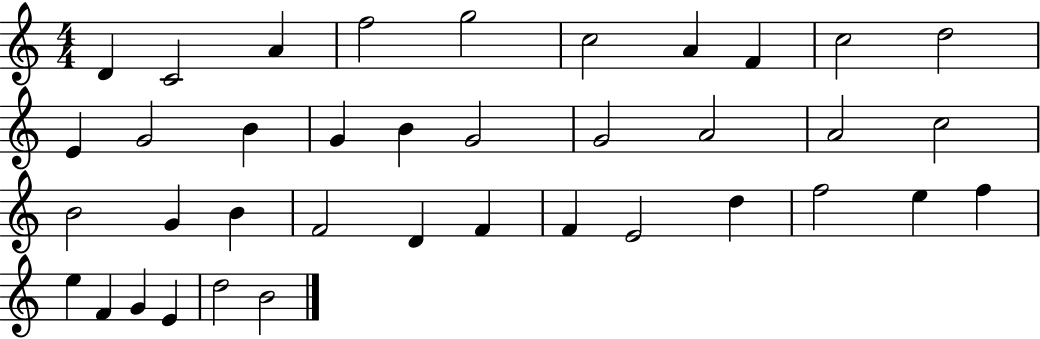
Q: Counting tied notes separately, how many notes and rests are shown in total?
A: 38